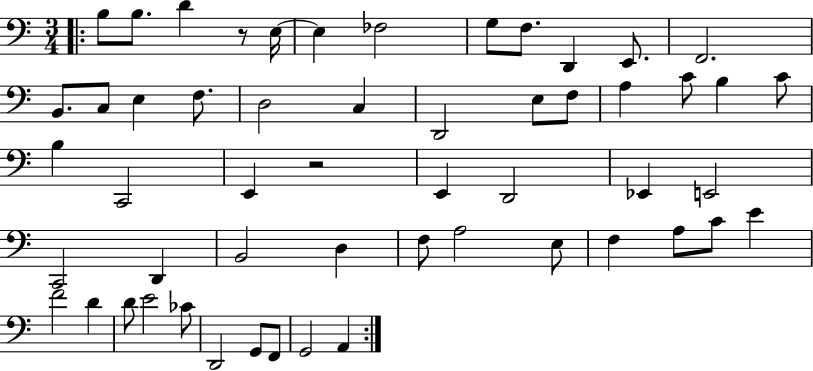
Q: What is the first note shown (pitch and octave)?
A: B3